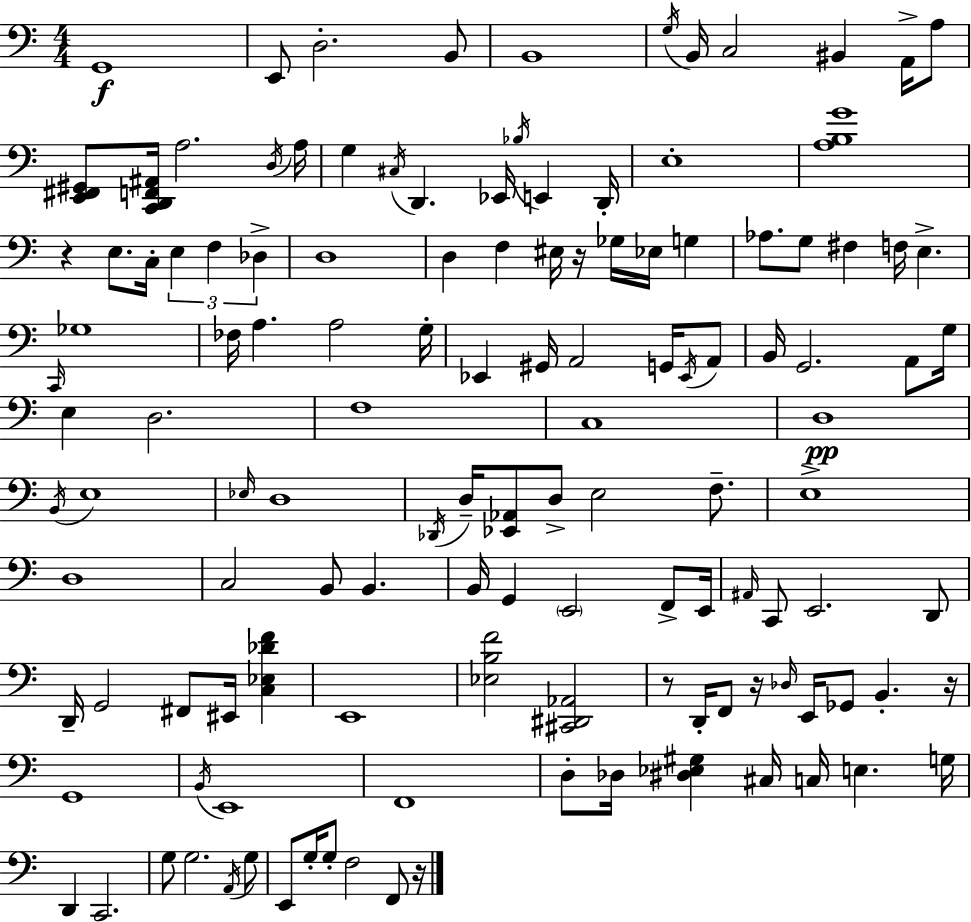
X:1
T:
M:4/4
L:1/8
K:C clef=bass
!f!G,,8 | E,, .D,6 B,, | B,,8 | {/G,/2} B,,/2 C,4 ^B,,2 !accent!A,,/2 A, |
[E,,^F,,^G,,] [C,,D,,=F,,^A,,]/2 =A,6 {/D,/2} =A,/2 | G,2 {/^C,/2} D,,3 _E,,/2 {/_B,/2} =E,,2 .D,,/2 | .E,8 | [A,B,G]8 |
z2 E,3/2 .C,/2 (3E,2 F,2 !accent!_D,2 | D,8 | D,2 F,2 ^E,/2 z/2 _G,/2 _E,/2 =G,2 | _A,3/2 G, ^F,2 =F,/2 !accent!E,3 |
{C,,/2} _G,8 | _F,/2 A,3 A,4 .G,/2 | _E,,2 ^G,,/2 A,,4 =G,,/2 {/_E,,/2} A,, | B,,/2 G,,6 A,, G,/2 |
E,2 D,6 | F,8 | C,8 | !pp!D,8 |
{/B,,/2} E,8 | {_E,/2} D,8 | {/_D,,/2} !tenuto!=D,/2 [_E,,_A,,] !accent!=D, =E,4 !tenuto!F,3/2 | !accent!E,8 |
D,8 | C,4 B,, B,,3 | B,,/2 G,,2 E,,4 !accent!F,, E,,/2 | {^A,,/2} C,, E,,6 D,, |
!tenuto!D,,/2 G,,4 ^F,, ^E,,/2 [C,_E,_D=F]2 | E,,8 | [_E,B,F]4 [^C,,^D,,_A,,]4 | z .D,,/2 F,, z/2 {_D,/2} E,,/2 _G,, .B,,3 z/2 |
G,,8 | {/B,,/2} E,,8 | F,,8 | .D, _D,/2 [^D,_E,^G,]2 ^C,/2 =C,/2 =E,3 =G,/2 |
D,,2 C,,6 | G, G,6 {/A,,/2} G, | E,, .G,/2 .G, F,4 F,, z/2 |]